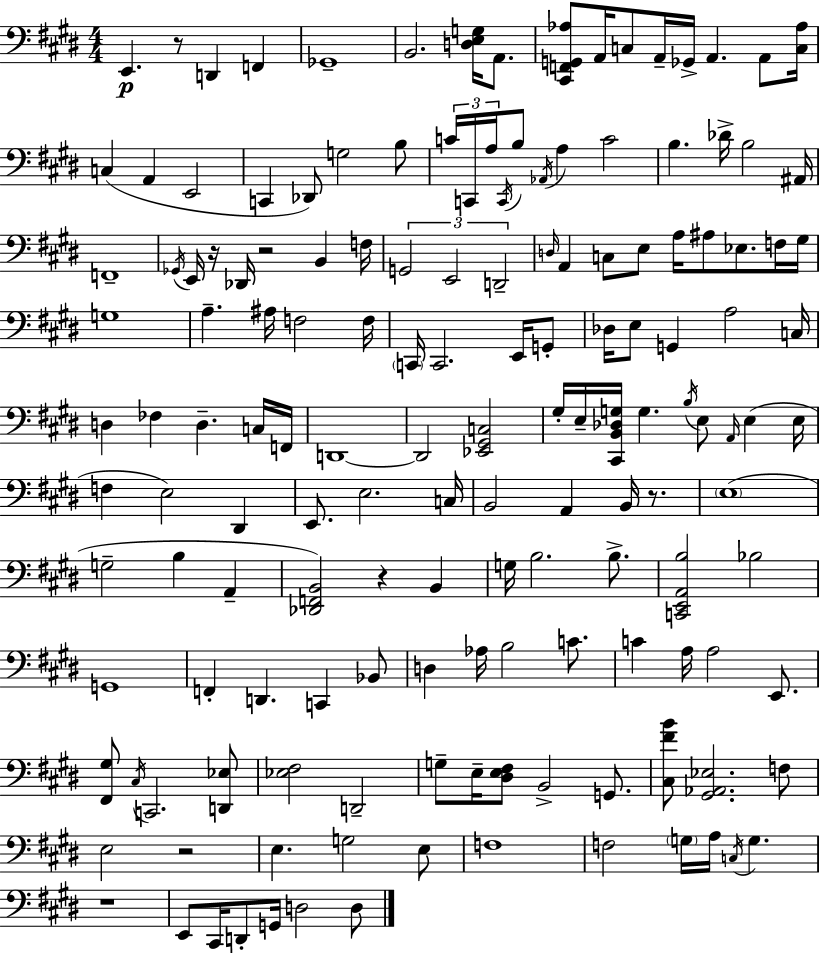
{
  \clef bass
  \numericTimeSignature
  \time 4/4
  \key e \major
  e,4.\p r8 d,4 f,4 | ges,1-- | b,2. <d e g>16 a,8. | <cis, f, g, aes>8 a,16 c8 a,16-- ges,16-> a,4. a,8 <c aes>16 | \break c4( a,4 e,2 | c,4 des,8) g2 b8 | \tuplet 3/2 { c'16 c,16 a16 } \acciaccatura { c,16 } b8 \acciaccatura { aes,16 } a4 c'2 | b4. des'16-> b2 ais,16 | \break f,1-- | \acciaccatura { ges,16 } e,16 r16 des,16 r2 b,4 f16 | \tuplet 3/2 { g,2 e,2 d,2-- } | \grace { d16 } a,4 c8 e8 a16 ais8 ees8. f16 gis16 | \break g1 | a4.-- ais16 f2 f16 | \parenthesize c,16 c,2. e,16 g,8-. | des16 e8 g,4 a2 c16 | \break d4 fes4 d4.-- c16 f,16 | d,1~ | d,2 <ees, gis, c>2 | gis16-. e16-- <cis, b, des g>16 g4. \acciaccatura { b16 } e8 \grace { a,16 } e4( e16 | \break f4 e2) dis,4 | e,8. e2. c16 | b,2 a,4 b,16 r8. | \parenthesize e1( | \break g2-- b4 a,4-- | <des, f, b,>2) r4 b,4 | g16 b2. b8.-> | <c, e, a, b>2 bes2 | \break g,1 | f,4-. d,4. c,4 bes,8 | d4 aes16 b2 c'8. | c'4 a16 a2 e,8. | \break <fis, gis>8 \acciaccatura { cis16 } c,2. <d, ees>8 | <ees fis>2 d,2-- | g8-- e16-- <dis e fis>8 b,2-> g,8. | <cis fis' b'>8 <gis, aes, ees>2. f8 | \break e2 r2 | e4. g2 e8 | f1 | f2 \parenthesize g16 a16 \acciaccatura { c16 } g4. | \break r1 | e,8 cis,16 d,8-. g,16 d2 d8 | \bar "|."
}